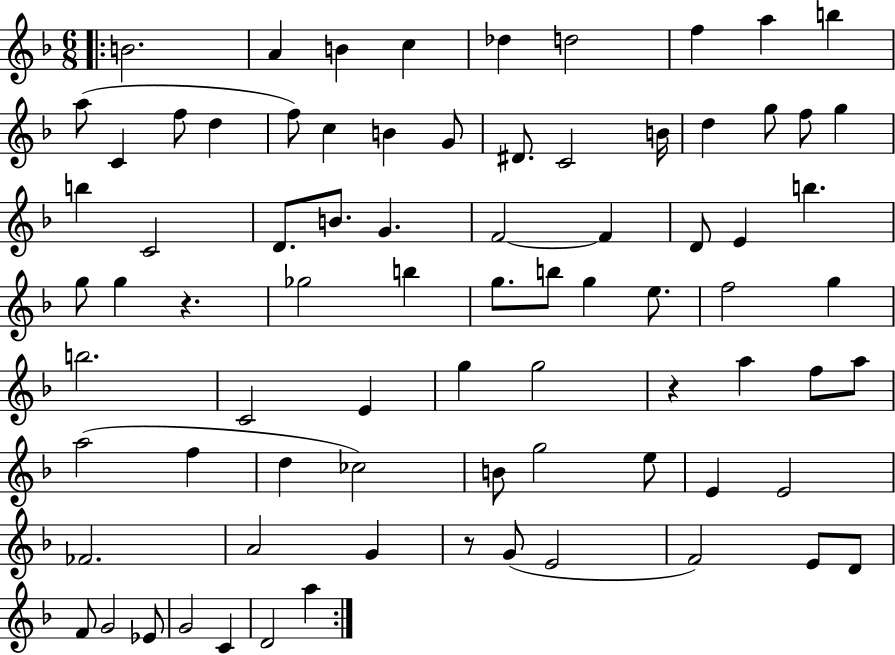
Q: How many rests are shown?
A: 3